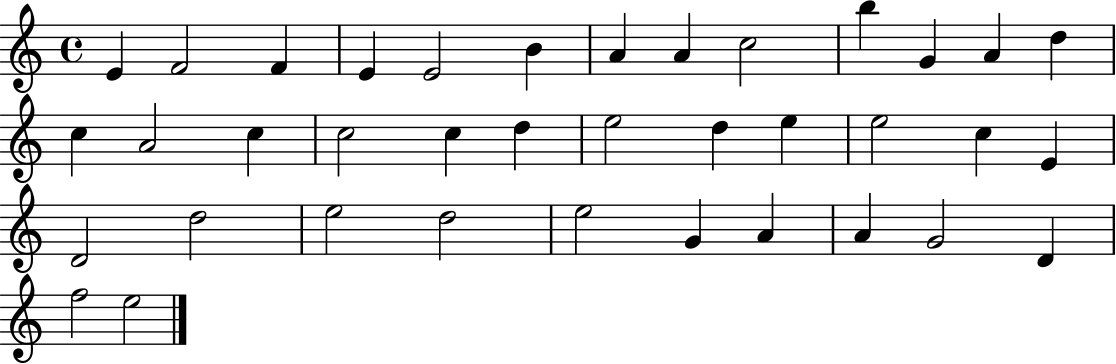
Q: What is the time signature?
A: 4/4